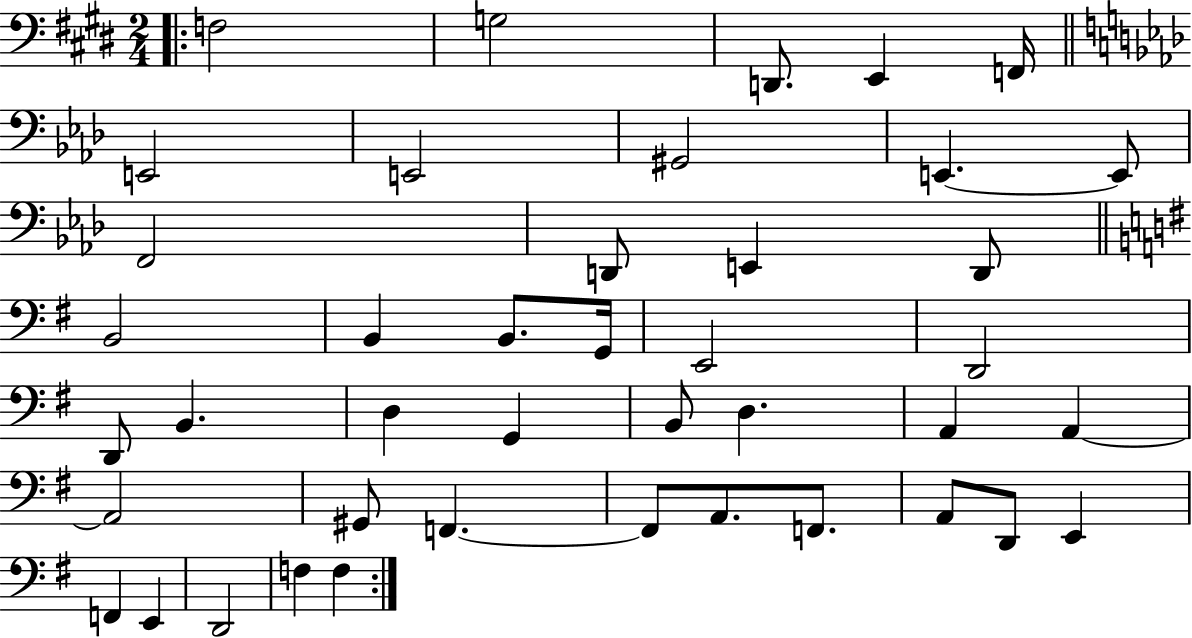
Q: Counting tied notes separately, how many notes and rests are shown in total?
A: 42